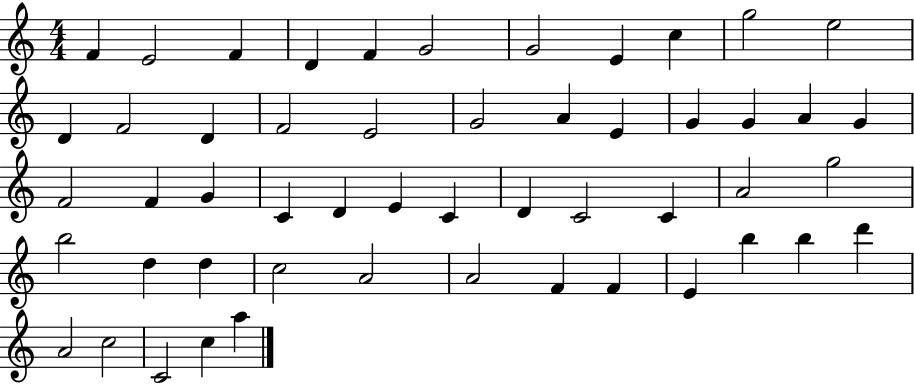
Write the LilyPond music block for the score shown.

{
  \clef treble
  \numericTimeSignature
  \time 4/4
  \key c \major
  f'4 e'2 f'4 | d'4 f'4 g'2 | g'2 e'4 c''4 | g''2 e''2 | \break d'4 f'2 d'4 | f'2 e'2 | g'2 a'4 e'4 | g'4 g'4 a'4 g'4 | \break f'2 f'4 g'4 | c'4 d'4 e'4 c'4 | d'4 c'2 c'4 | a'2 g''2 | \break b''2 d''4 d''4 | c''2 a'2 | a'2 f'4 f'4 | e'4 b''4 b''4 d'''4 | \break a'2 c''2 | c'2 c''4 a''4 | \bar "|."
}